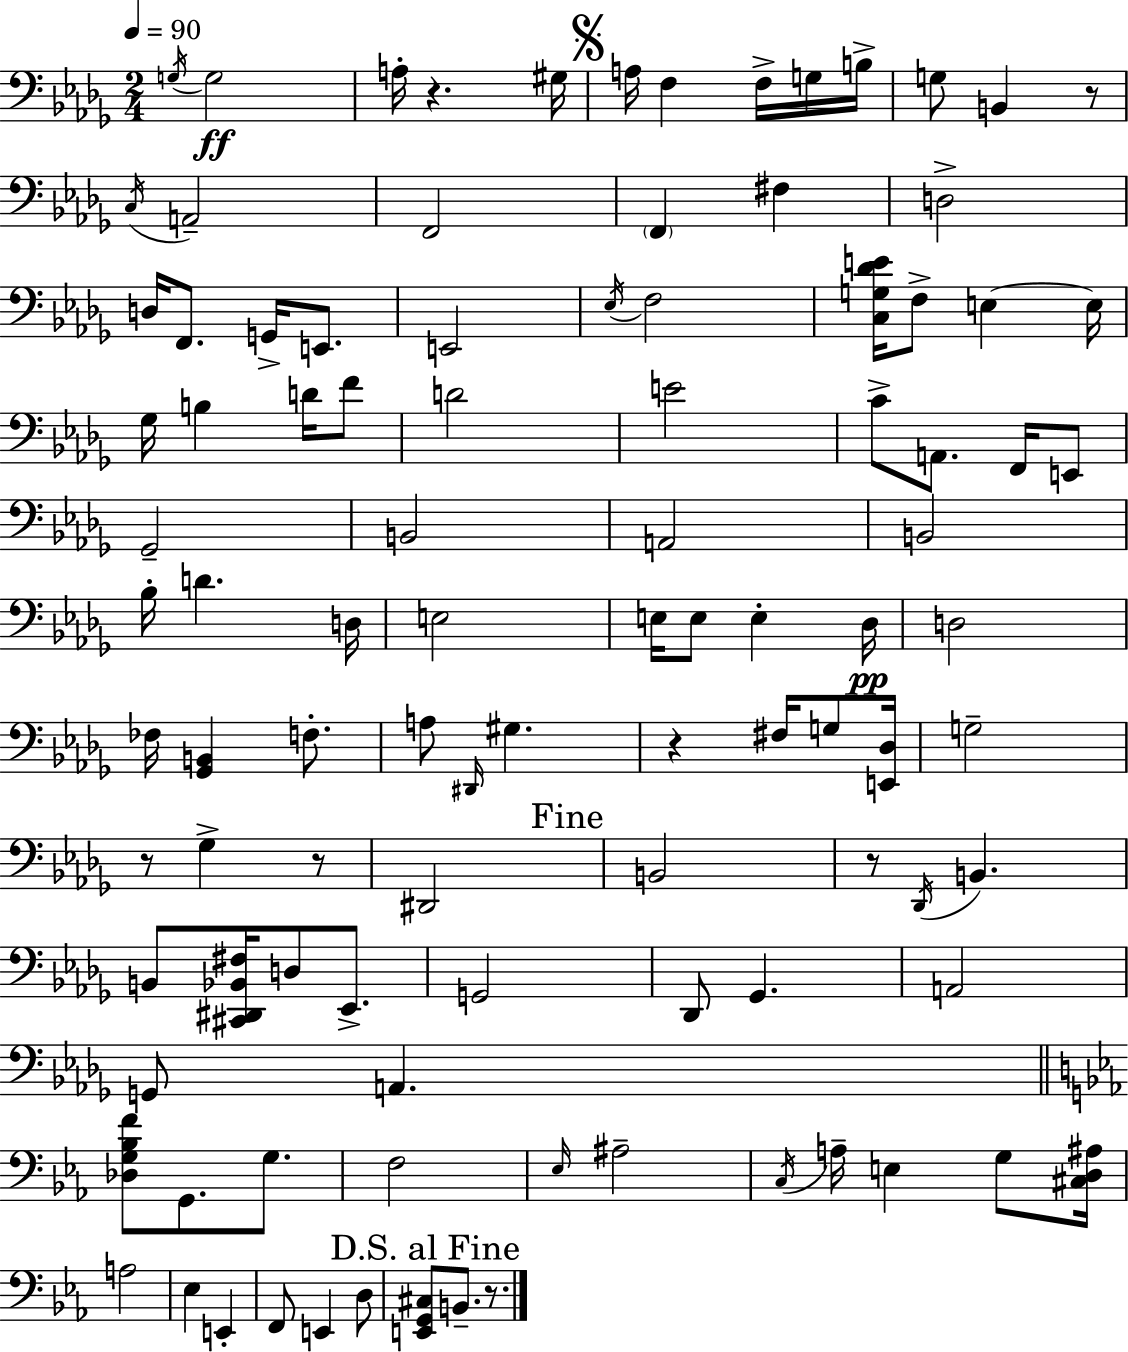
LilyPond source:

{
  \clef bass
  \numericTimeSignature
  \time 2/4
  \key bes \minor
  \tempo 4 = 90
  \acciaccatura { g16 }\ff g2 | a16-. r4. gis16 | \mark \markup { \musicglyph "scripts.segno" } a16 f4 f16-> g16 b16-> | g8 b,4 r8 | \break \acciaccatura { c16 } a,2-- | f,2 | \parenthesize f,4 fis4 | d2-> | \break d16 f,8. g,16-> e,8. | e,2 | \acciaccatura { ees16 } f2 | <c g des' e'>16 f8-> e4~ e16 | \break ges16 b4 d'16 f'8 | d'2 | e'2 | c'8-> a,8. f,16 e,8 | \break ges,2-- | b,2 | a,2 | b,2 | \break bes16-. d'4. d16 | e2 | e16 e8 e4-. des16\pp | d2 | \break fes16 <ges, b,>4 f8.-. | a8 \grace { dis,16 } gis4. | r4 fis16 g8 <e, des>16 | g2-- | \break r8 ges4-> r8 | dis,2 | \once \override Score.RehearsalMark.break-visibility = #begin-of-line-invisible \once \override Score.RehearsalMark.self-alignment-X = #RIGHT \mark "Fine" b,2 | r8 \acciaccatura { des,16 } b,4. | \break b,8 <cis, dis, bes, fis>16 d8 ees,8.-> | g,2 | des,8 ges,4. | a,2 | \break g,8 a,4. | \bar "||" \break \key ees \major <des g bes f'>8 g,8. g8. | f2 | \grace { ees16 } ais2-- | \acciaccatura { c16 } a16-- e4 g8 <cis d ais>16 | \break a2 | ees4 e,4-. | f,8 e,4 d8 | <e, g, cis>8 b,8.-- r8. | \break \once \override Score.RehearsalMark.break-visibility = #begin-of-line-invisible \once \override Score.RehearsalMark.self-alignment-X = #RIGHT \mark "D.S. al Fine" \bar "|."
}